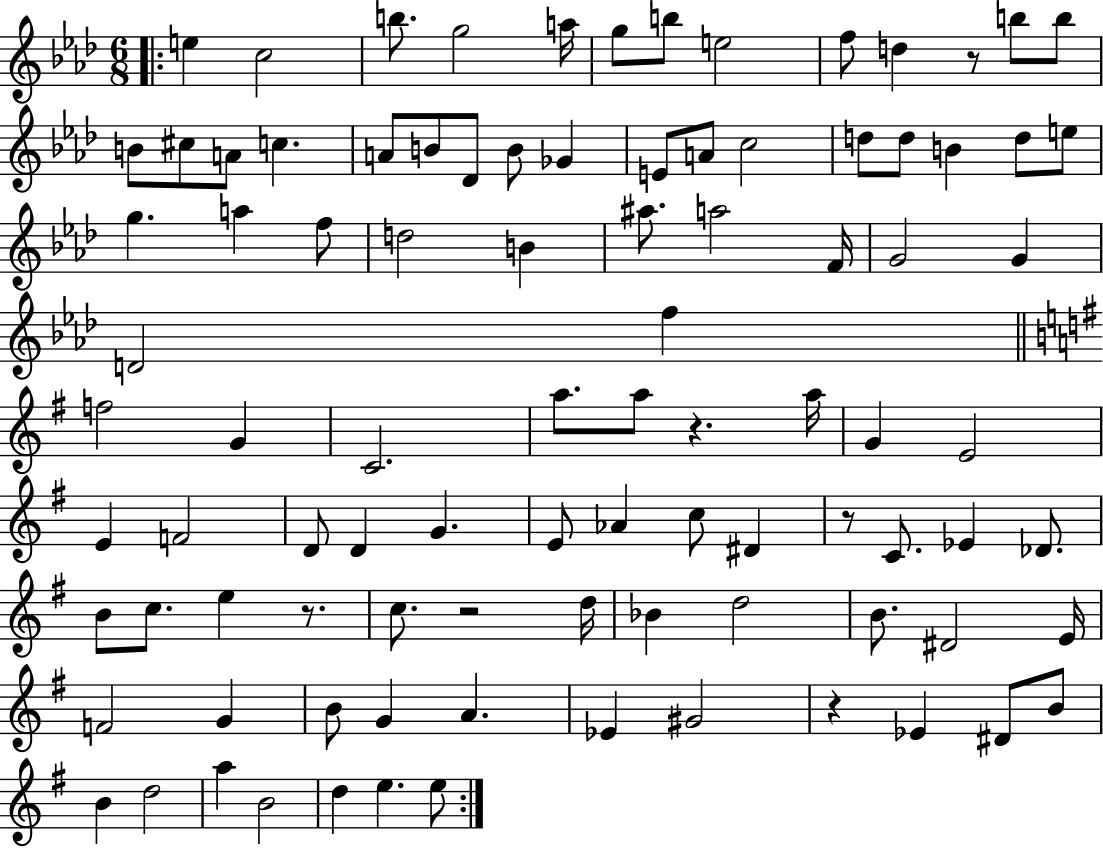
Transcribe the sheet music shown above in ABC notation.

X:1
T:
M:6/8
L:1/8
K:Ab
|: =e2 c4 | =b3/2 g4 =a/2 | g =b =e4 | f =d2 z =b =b |
=B ^c =A =c3 | =A =B D =B _G2 | =E =A c4 | =d =d =B2 =d =e |
g3 =a2 f | =d4 =B2 | ^a3/2 =a4 F/2 | G4 G2 |
=D4 f2 ||
K:G
=f4 G2 | C6 | a3/2 a z3 a/2 | G2 E4 |
E2 =F4 | D D2 G3 | E _A2 c ^D2 | z C3/2 _E2 _D3/2 |
B c3/2 e2 z3/2 | c3/2 z4 d/2 | _B2 d4 | B3/2 ^D4 E/2 |
=F4 G2 | B G2 A3 | _E2 ^G4 | z2 _E2 ^D B |
B2 d4 | a2 B4 | d2 e3 e :|